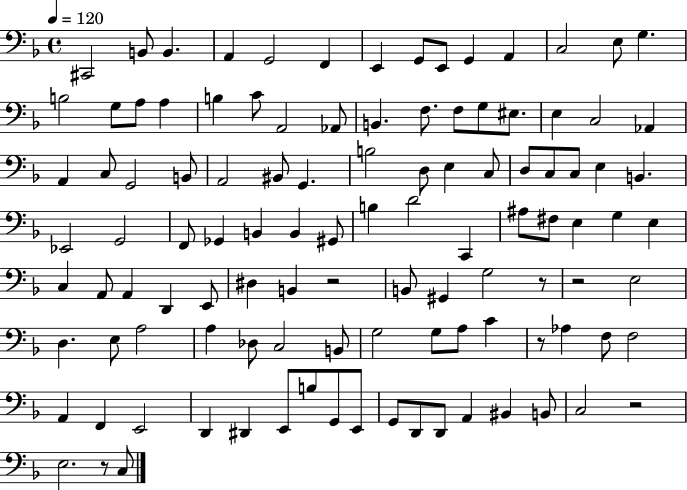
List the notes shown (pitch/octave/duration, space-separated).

C#2/h B2/e B2/q. A2/q G2/h F2/q E2/q G2/e E2/e G2/q A2/q C3/h E3/e G3/q. B3/h G3/e A3/e A3/q B3/q C4/e A2/h Ab2/e B2/q. F3/e. F3/e G3/e E#3/e. E3/q C3/h Ab2/q A2/q C3/e G2/h B2/e A2/h B#2/e G2/q. B3/h D3/e E3/q C3/e D3/e C3/e C3/e E3/q B2/q. Eb2/h G2/h F2/e Gb2/q B2/q B2/q G#2/e B3/q D4/h C2/q A#3/e F#3/e E3/q G3/q E3/q C3/q A2/e A2/q D2/q E2/e D#3/q B2/q R/h B2/e G#2/q G3/h R/e R/h E3/h D3/q. E3/e A3/h A3/q Db3/e C3/h B2/e G3/h G3/e A3/e C4/q R/e Ab3/q F3/e F3/h A2/q F2/q E2/h D2/q D#2/q E2/e B3/e G2/e E2/e G2/e D2/e D2/e A2/q B#2/q B2/e C3/h R/h E3/h. R/e C3/e